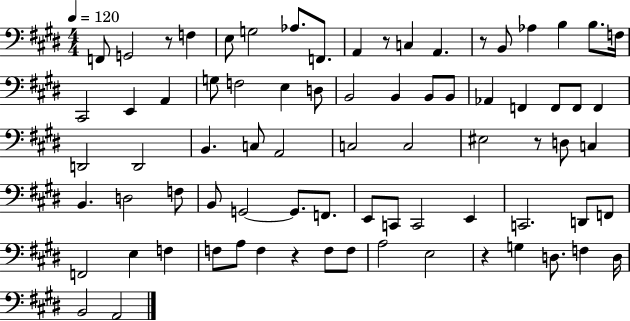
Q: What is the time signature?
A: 4/4